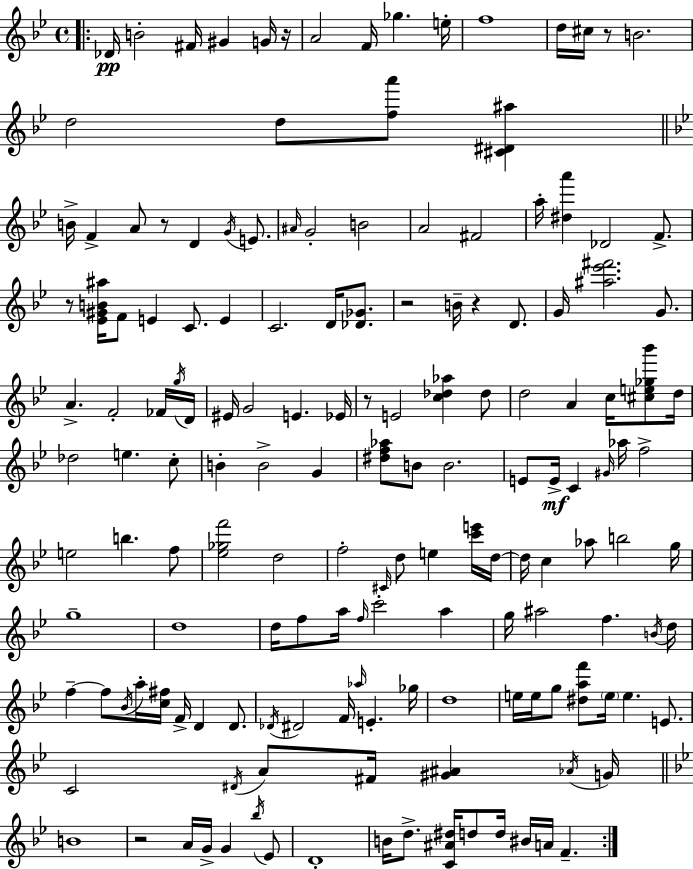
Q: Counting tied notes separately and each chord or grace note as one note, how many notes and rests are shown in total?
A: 158